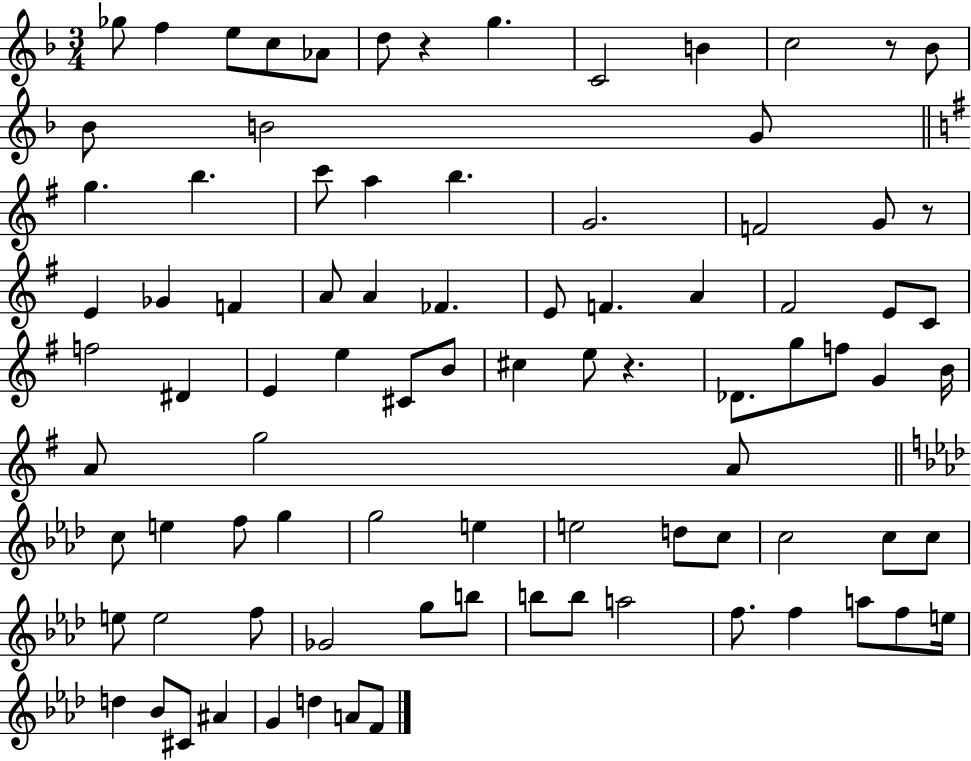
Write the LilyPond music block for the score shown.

{
  \clef treble
  \numericTimeSignature
  \time 3/4
  \key f \major
  ges''8 f''4 e''8 c''8 aes'8 | d''8 r4 g''4. | c'2 b'4 | c''2 r8 bes'8 | \break bes'8 b'2 g'8 | \bar "||" \break \key g \major g''4. b''4. | c'''8 a''4 b''4. | g'2. | f'2 g'8 r8 | \break e'4 ges'4 f'4 | a'8 a'4 fes'4. | e'8 f'4. a'4 | fis'2 e'8 c'8 | \break f''2 dis'4 | e'4 e''4 cis'8 b'8 | cis''4 e''8 r4. | des'8. g''8 f''8 g'4 b'16 | \break a'8 g''2 a'8 | \bar "||" \break \key f \minor c''8 e''4 f''8 g''4 | g''2 e''4 | e''2 d''8 c''8 | c''2 c''8 c''8 | \break e''8 e''2 f''8 | ges'2 g''8 b''8 | b''8 b''8 a''2 | f''8. f''4 a''8 f''8 e''16 | \break d''4 bes'8 cis'8 ais'4 | g'4 d''4 a'8 f'8 | \bar "|."
}